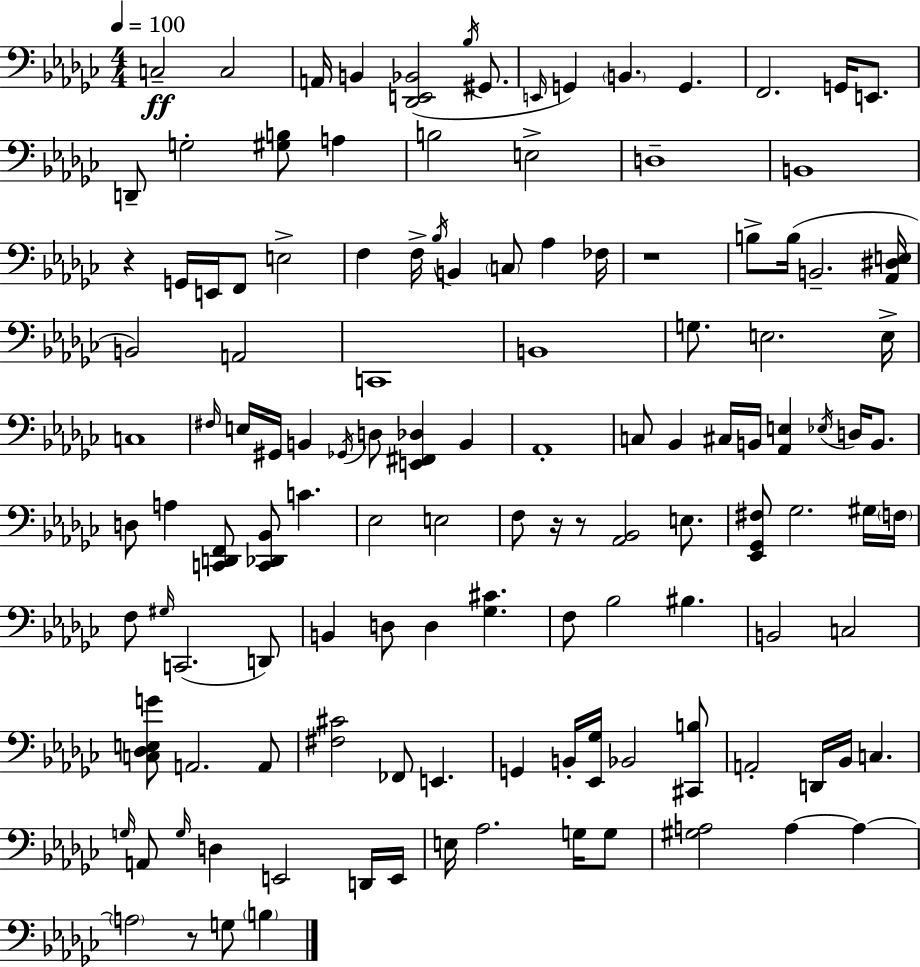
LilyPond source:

{
  \clef bass
  \numericTimeSignature
  \time 4/4
  \key ees \minor
  \tempo 4 = 100
  c2--\ff c2 | a,16 b,4 <des, e, bes,>2( \acciaccatura { bes16 } gis,8. | \grace { e,16 }) g,4 \parenthesize b,4. g,4. | f,2. g,16 e,8. | \break d,8-- g2-. <gis b>8 a4 | b2 e2-> | d1-- | b,1 | \break r4 g,16 e,16 f,8 e2-> | f4 f16-> \acciaccatura { bes16 } b,4 \parenthesize c8 aes4 fes16 | r1 | b8-> b16( b,2.-- <aes, dis e>16 | \break b,2) a,2 | c,1 | b,1 | g8. e2. e16-> | \break c1 | \grace { fis16 } e16 gis,16 b,4 \acciaccatura { ges,16 } d8 <e, fis, des>4 b,4 | aes,1-. | c8 bes,4 cis16 b,16 <aes, e>4 \acciaccatura { ees16 } d16 b,8. | \break d8 a4 <c, d, f,>8 <c, des, bes,>8 c'4. | ees2 e2 | f8 r16 r8 <aes, bes,>2 e8. | <ees, ges, fis>8 ges2. gis16 \parenthesize f16 | \break f8 \grace { gis16 }( c,2. d,8) | b,4 d8 d4 <ges cis'>4. | f8 bes2 bis4. | b,2 c2 | \break <c des e g'>8 a,2. a,8 | <fis cis'>2 fes,8 e,4. | g,4 b,16-. <ees, ges>16 bes,2 <cis, b>8 | a,2-. d,16 bes,16 c4. | \break \grace { g16 } a,8 \grace { g16 } d4 e,2 d,16 e,16 | e16 aes2. g16 g8 | <gis a>2 a4~ a4~ | \parenthesize a2 r8 g8 \parenthesize b4 | \break \bar "|."
}